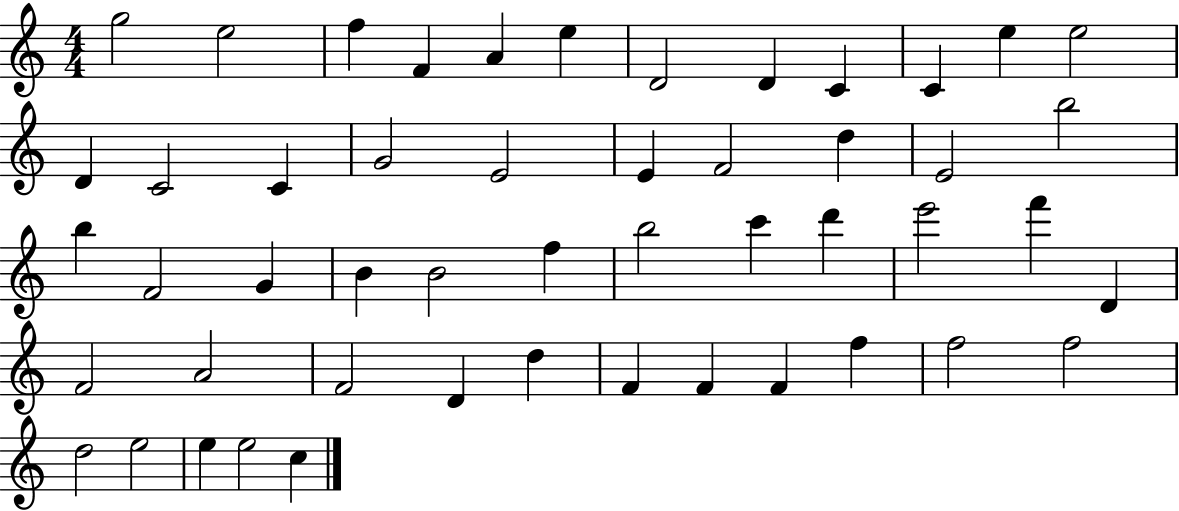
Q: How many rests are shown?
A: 0